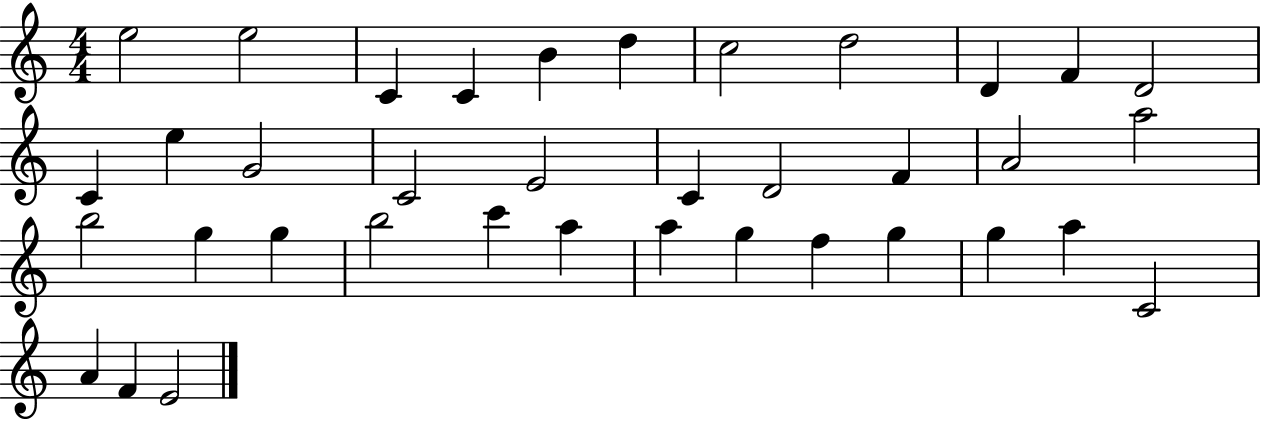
E5/h E5/h C4/q C4/q B4/q D5/q C5/h D5/h D4/q F4/q D4/h C4/q E5/q G4/h C4/h E4/h C4/q D4/h F4/q A4/h A5/h B5/h G5/q G5/q B5/h C6/q A5/q A5/q G5/q F5/q G5/q G5/q A5/q C4/h A4/q F4/q E4/h